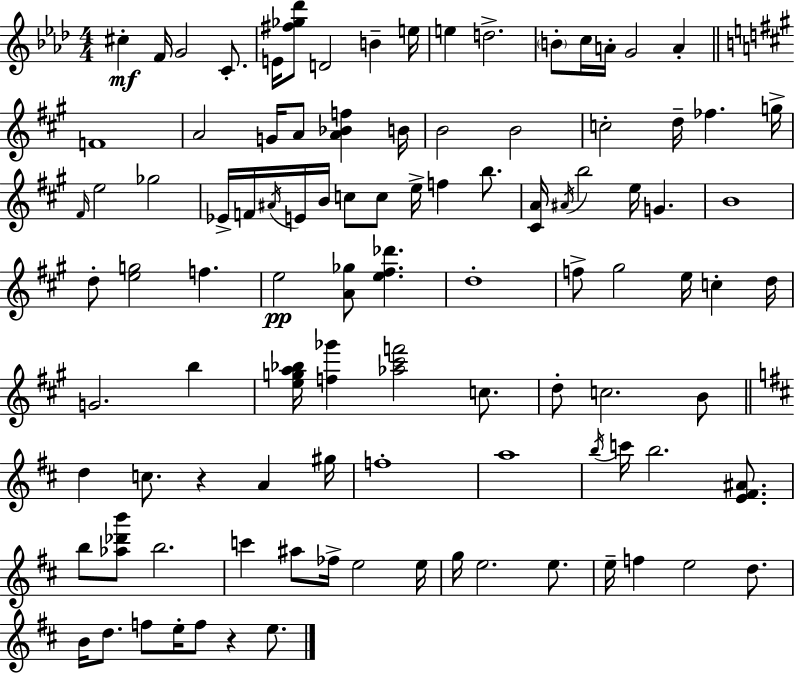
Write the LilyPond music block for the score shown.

{
  \clef treble
  \numericTimeSignature
  \time 4/4
  \key f \minor
  cis''4-.\mf f'16 g'2 c'8.-. | e'16 <fis'' ges'' des'''>8 d'2 b'4-- e''16 | e''4 d''2.-> | \parenthesize b'8-. c''16 a'16-. g'2 a'4-. | \break \bar "||" \break \key a \major f'1 | a'2 g'16 a'8 <a' bes' f''>4 b'16 | b'2 b'2 | c''2-. d''16-- fes''4. g''16-> | \break \grace { fis'16 } e''2 ges''2 | ees'16-> f'16 \acciaccatura { ais'16 } e'16 b'16 c''8 c''8 e''16-> f''4 b''8. | <cis' a'>16 \acciaccatura { ais'16 } b''2 e''16 g'4. | b'1 | \break d''8-. <e'' g''>2 f''4. | e''2\pp <a' ges''>8 <e'' fis'' des'''>4. | d''1-. | f''8-> gis''2 e''16 c''4-. d''16 | \break g'2. b''4 | <e'' g'' a'' bes''>16 <f'' ges'''>4 <aes'' cis''' f'''>2 c''8. | d''8-. c''2. b'8 | \bar "||" \break \key b \minor d''4 c''8. r4 a'4 gis''16 | f''1-. | a''1 | \acciaccatura { b''16 } c'''16 b''2. <e' fis' ais'>8. | \break b''8 <aes'' des''' b'''>8 b''2. | c'''4 ais''8 fes''16-> e''2 e''16 | g''16 e''2. e''8. | e''16-- f''4 e''2 d''8. | \break b'16 d''8. f''8 e''16-. f''8 r4 e''8. | \bar "|."
}